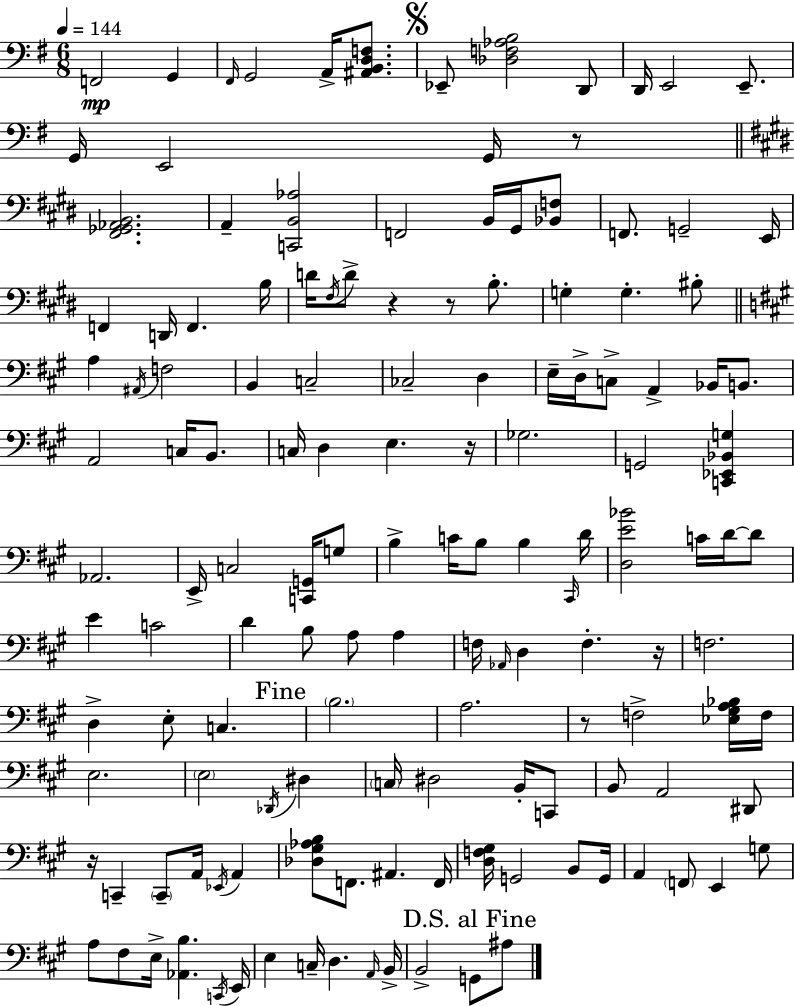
F2/h G2/q {F#2/s} G2/h A2/s [A#2,B2,D3,F3]/e. Eb2/e [Db3,F3,Ab3,B3]/h D2/e D2/s E2/h E2/e. G2/s E2/h G2/s R/e [F#2,Gb2,Ab2,B2]/h. A2/q [C2,B2,Ab3]/h F2/h B2/s G#2/s [Bb2,F3]/e F2/e. G2/h E2/s F2/q D2/s F2/q. B3/s D4/s {F#3/s} D4/e R/q R/e B3/e. G3/q G3/q. B#3/e A3/q {A#2/s} F3/h B2/q C3/h Cb3/h D3/q E3/s D3/s C3/e A2/q Bb2/s B2/e. A2/h C3/s B2/e. C3/s D3/q E3/q. R/s Gb3/h. G2/h [C2,Eb2,Bb2,G3]/q Ab2/h. E2/s C3/h [C2,G2]/s G3/e B3/q C4/s B3/e B3/q {C#2/s} D4/s [D3,E4,Bb4]/h C4/s D4/s D4/e E4/q C4/h D4/q B3/e A3/e A3/q F3/s {Ab2/s} D3/q F3/q. R/s F3/h. D3/q E3/e C3/q. B3/h. A3/h. R/e F3/h [Eb3,G#3,A3,Bb3]/s F3/s E3/h. E3/h {Db2/s} D#3/q C3/s D#3/h B2/s C2/e B2/e A2/h D#2/e R/s C2/q C2/e A2/s {Eb2/s} A2/q [Db3,G#3,Ab3,B3]/e F2/e. A#2/q. F2/s [D3,F3,G#3]/s G2/h B2/e G2/s A2/q F2/e E2/q G3/e A3/e F#3/e E3/s [Ab2,B3]/q. {C2/s} E2/s E3/q C3/s D3/q. {A2/s} B2/s B2/h G2/e A#3/e